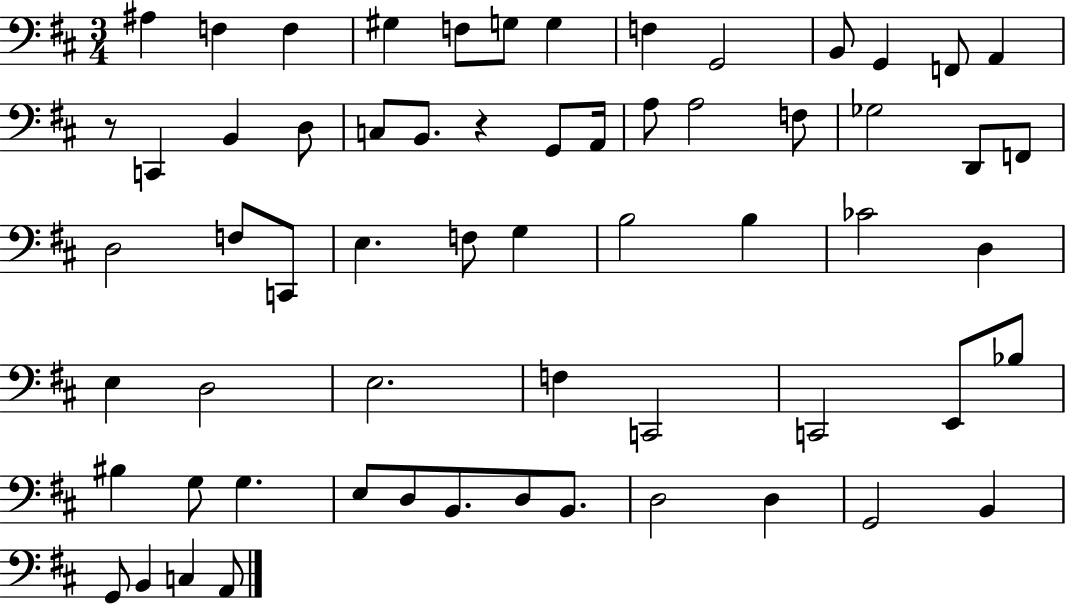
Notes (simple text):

A#3/q F3/q F3/q G#3/q F3/e G3/e G3/q F3/q G2/h B2/e G2/q F2/e A2/q R/e C2/q B2/q D3/e C3/e B2/e. R/q G2/e A2/s A3/e A3/h F3/e Gb3/h D2/e F2/e D3/h F3/e C2/e E3/q. F3/e G3/q B3/h B3/q Cb4/h D3/q E3/q D3/h E3/h. F3/q C2/h C2/h E2/e Bb3/e B#3/q G3/e G3/q. E3/e D3/e B2/e. D3/e B2/e. D3/h D3/q G2/h B2/q G2/e B2/q C3/q A2/e